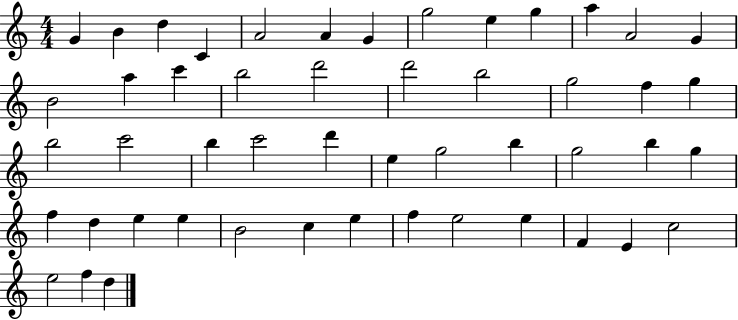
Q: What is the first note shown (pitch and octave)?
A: G4